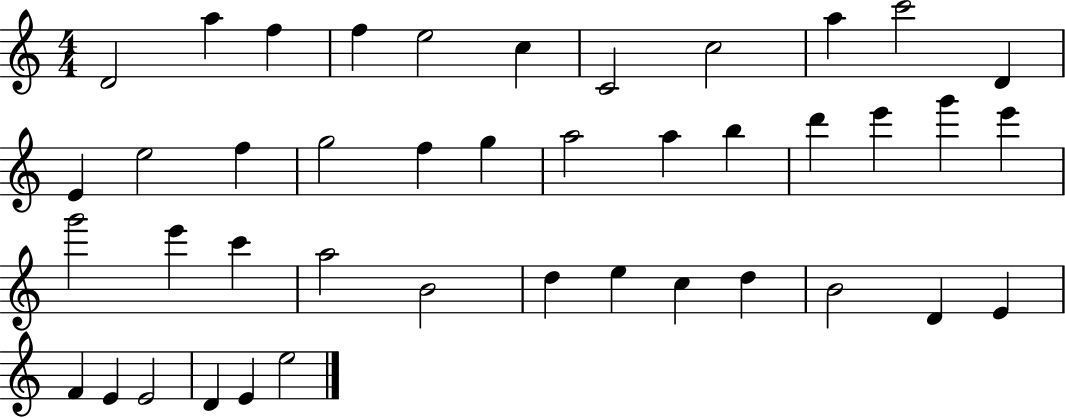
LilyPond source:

{
  \clef treble
  \numericTimeSignature
  \time 4/4
  \key c \major
  d'2 a''4 f''4 | f''4 e''2 c''4 | c'2 c''2 | a''4 c'''2 d'4 | \break e'4 e''2 f''4 | g''2 f''4 g''4 | a''2 a''4 b''4 | d'''4 e'''4 g'''4 e'''4 | \break g'''2 e'''4 c'''4 | a''2 b'2 | d''4 e''4 c''4 d''4 | b'2 d'4 e'4 | \break f'4 e'4 e'2 | d'4 e'4 e''2 | \bar "|."
}